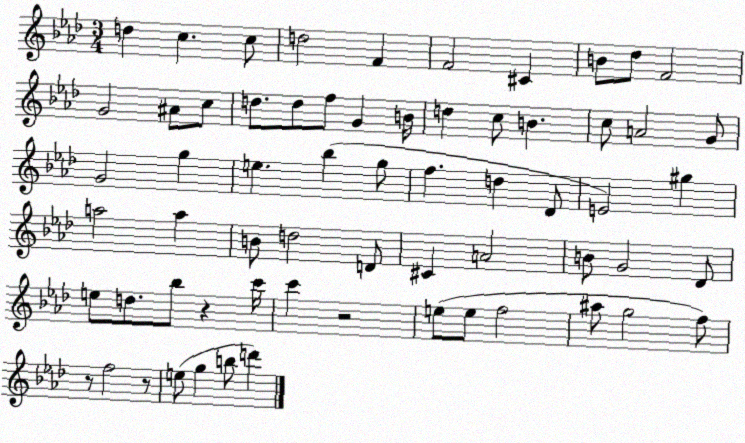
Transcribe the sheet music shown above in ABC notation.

X:1
T:
M:3/4
L:1/8
K:Ab
=d2 c3 c | =d4 F2 | F4 ^C2 | =B d F4 |
G4 ^A c | =d3/2 =d f G2 =B/2 | =d2 c =B3 | c =A4 G |
G4 g2 | =e3 (b2 g | f3 =d2 _D | =E4) ^g2 |
=a4 =a2 | =B =d4 =D | ^C2 =A4 | =B G4 D |
=e =d3/2 b z2 c'/2 | c'2 z4 | (=e =e f4 | ^a g4 f) |
z f4 z | (=e g2 =b =d'2) |]